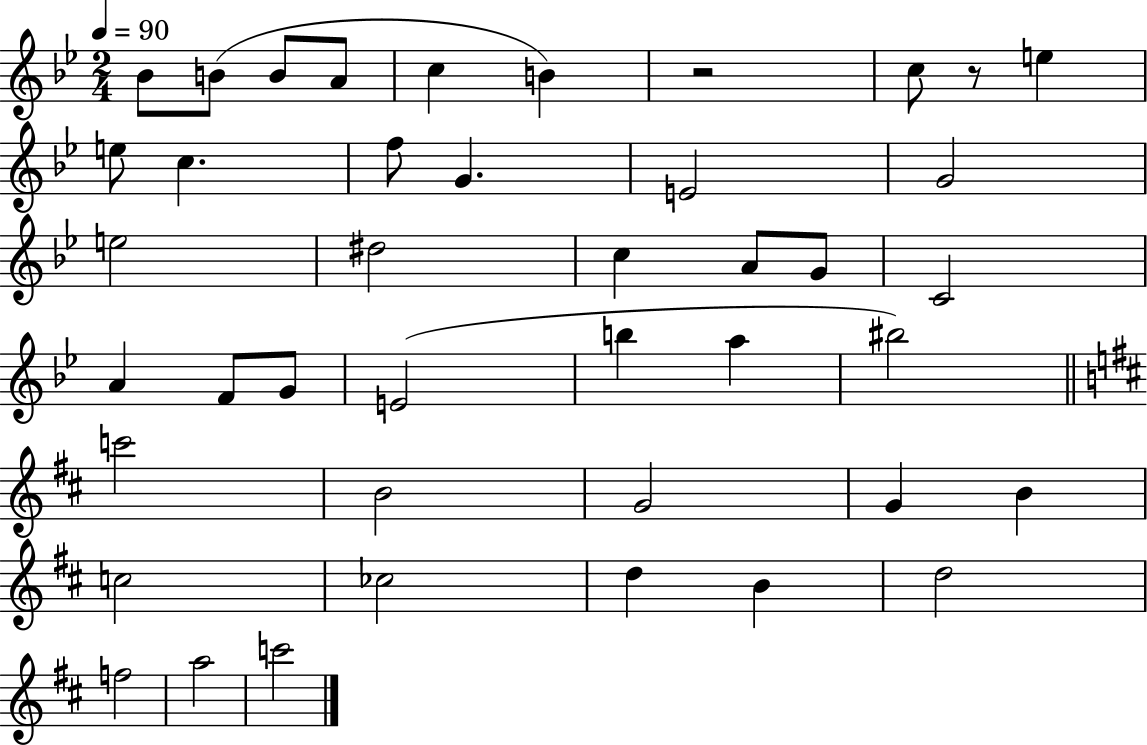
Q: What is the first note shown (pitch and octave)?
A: Bb4